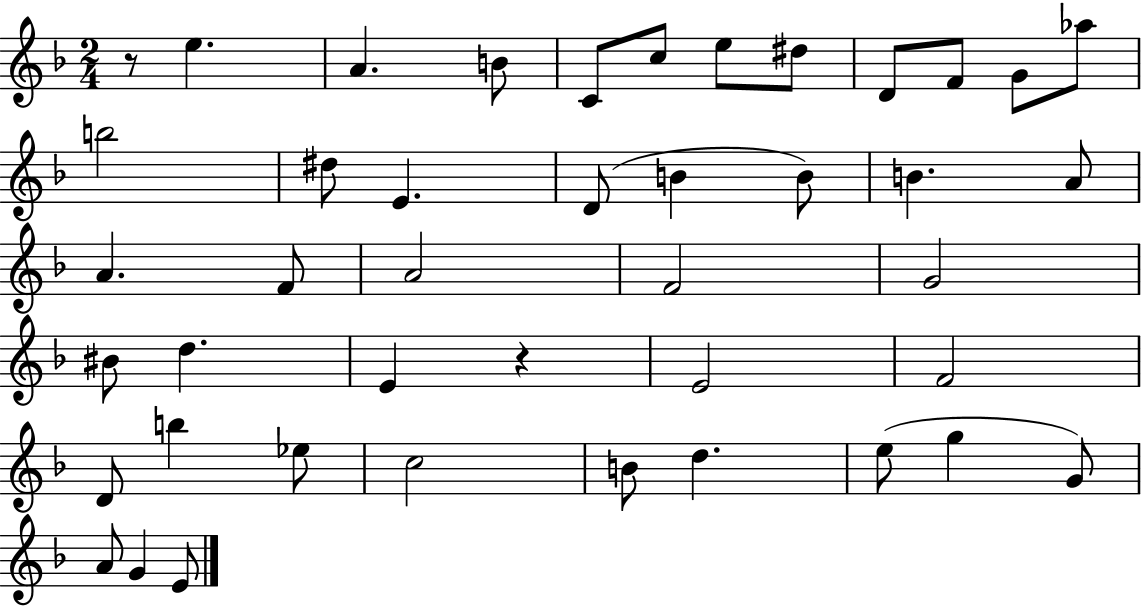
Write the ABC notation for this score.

X:1
T:
M:2/4
L:1/8
K:F
z e3 | A3 =B | C c e ^d | D F G _a |
=b4 | ^d E3 | (D =B2 =B) | =B3 A |
A3 F | A4 | F4 | G4 |
^B d3 | E2 z2 | E4 | F4 |
D =b2 _e | c4 | =B d3 | (e g2 G) |
A G2 E |]